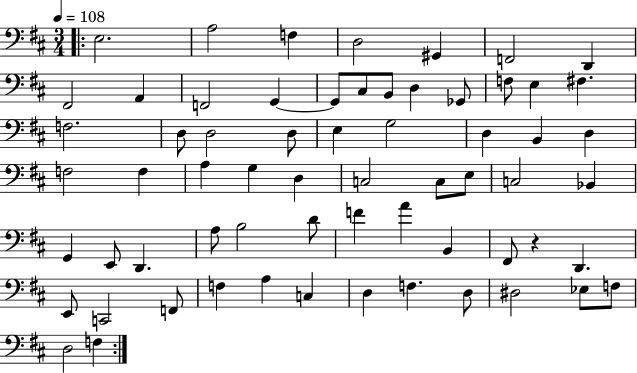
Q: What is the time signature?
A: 3/4